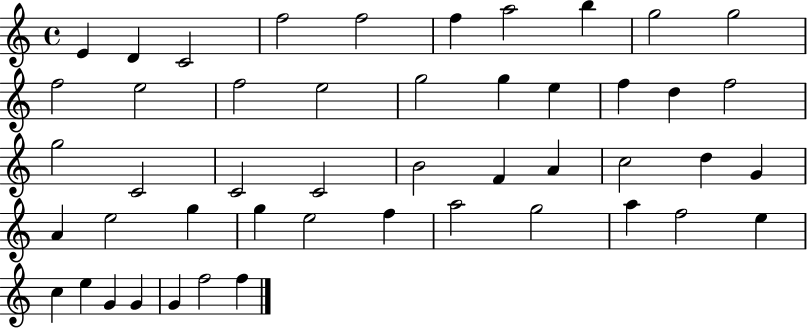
E4/q D4/q C4/h F5/h F5/h F5/q A5/h B5/q G5/h G5/h F5/h E5/h F5/h E5/h G5/h G5/q E5/q F5/q D5/q F5/h G5/h C4/h C4/h C4/h B4/h F4/q A4/q C5/h D5/q G4/q A4/q E5/h G5/q G5/q E5/h F5/q A5/h G5/h A5/q F5/h E5/q C5/q E5/q G4/q G4/q G4/q F5/h F5/q